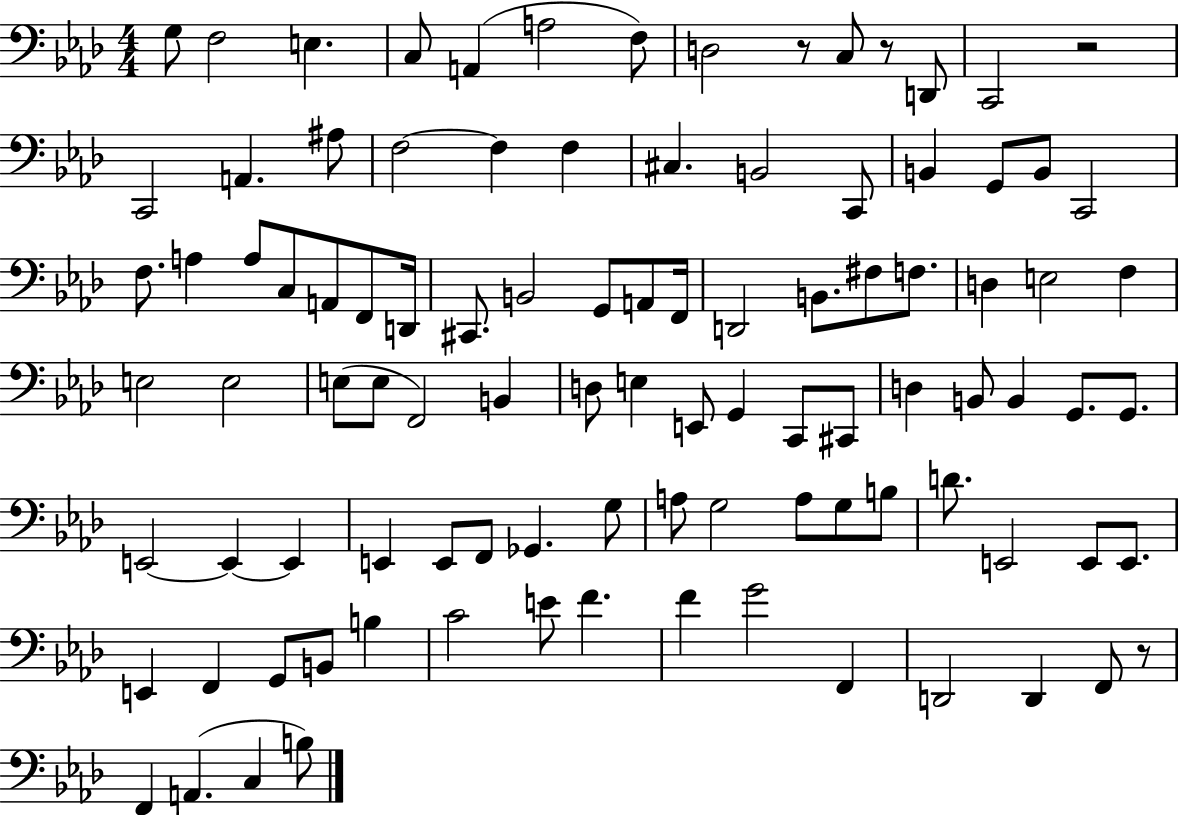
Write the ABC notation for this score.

X:1
T:
M:4/4
L:1/8
K:Ab clef=bass
G, F,4 =E,3 | C, (=A,,2 =A,4 F,) | =D,4 z C, z =D,, | C,,4 z4 |
C,,4 =A,,3 ^A, | F,4- F,2 F,2 | ^C,3 =B,,4 =C,, | =B,,2 G,, =B,, C,,4 |
F,3/2 =A,2 =A, C, =A,, F,, =D,,/2 | ^C,,3/2 =B,,4 G,, =A,, F,,/2 | =D,,4 =B,,3/2 ^F, =F,3/2 | =D,2 =E,4 F,2 |
=E,4 =E,4 | (=E, =E, F,,4) =B,,2 | =D, =E,2 =E,, G,,2 C,, ^C,, | =D,2 =B,, =B,,2 G,,3/2 G,,3/2 |
=E,,4- =E,,2- =E,,2 | =E,,2 =E,, F,, _G,,3 =G, | =A, G,4 =A, G, =B, | =D3/2 =E,,4 =E,, =E,,3/2 |
=E,,2 F,,2 G,, =B,, =B,2 | C4 =E F3 | F2 G4 F,,2 | =D,,4 =D,,2 F,, z |
F,,2 (=A,,3 C,2 =B,) |]